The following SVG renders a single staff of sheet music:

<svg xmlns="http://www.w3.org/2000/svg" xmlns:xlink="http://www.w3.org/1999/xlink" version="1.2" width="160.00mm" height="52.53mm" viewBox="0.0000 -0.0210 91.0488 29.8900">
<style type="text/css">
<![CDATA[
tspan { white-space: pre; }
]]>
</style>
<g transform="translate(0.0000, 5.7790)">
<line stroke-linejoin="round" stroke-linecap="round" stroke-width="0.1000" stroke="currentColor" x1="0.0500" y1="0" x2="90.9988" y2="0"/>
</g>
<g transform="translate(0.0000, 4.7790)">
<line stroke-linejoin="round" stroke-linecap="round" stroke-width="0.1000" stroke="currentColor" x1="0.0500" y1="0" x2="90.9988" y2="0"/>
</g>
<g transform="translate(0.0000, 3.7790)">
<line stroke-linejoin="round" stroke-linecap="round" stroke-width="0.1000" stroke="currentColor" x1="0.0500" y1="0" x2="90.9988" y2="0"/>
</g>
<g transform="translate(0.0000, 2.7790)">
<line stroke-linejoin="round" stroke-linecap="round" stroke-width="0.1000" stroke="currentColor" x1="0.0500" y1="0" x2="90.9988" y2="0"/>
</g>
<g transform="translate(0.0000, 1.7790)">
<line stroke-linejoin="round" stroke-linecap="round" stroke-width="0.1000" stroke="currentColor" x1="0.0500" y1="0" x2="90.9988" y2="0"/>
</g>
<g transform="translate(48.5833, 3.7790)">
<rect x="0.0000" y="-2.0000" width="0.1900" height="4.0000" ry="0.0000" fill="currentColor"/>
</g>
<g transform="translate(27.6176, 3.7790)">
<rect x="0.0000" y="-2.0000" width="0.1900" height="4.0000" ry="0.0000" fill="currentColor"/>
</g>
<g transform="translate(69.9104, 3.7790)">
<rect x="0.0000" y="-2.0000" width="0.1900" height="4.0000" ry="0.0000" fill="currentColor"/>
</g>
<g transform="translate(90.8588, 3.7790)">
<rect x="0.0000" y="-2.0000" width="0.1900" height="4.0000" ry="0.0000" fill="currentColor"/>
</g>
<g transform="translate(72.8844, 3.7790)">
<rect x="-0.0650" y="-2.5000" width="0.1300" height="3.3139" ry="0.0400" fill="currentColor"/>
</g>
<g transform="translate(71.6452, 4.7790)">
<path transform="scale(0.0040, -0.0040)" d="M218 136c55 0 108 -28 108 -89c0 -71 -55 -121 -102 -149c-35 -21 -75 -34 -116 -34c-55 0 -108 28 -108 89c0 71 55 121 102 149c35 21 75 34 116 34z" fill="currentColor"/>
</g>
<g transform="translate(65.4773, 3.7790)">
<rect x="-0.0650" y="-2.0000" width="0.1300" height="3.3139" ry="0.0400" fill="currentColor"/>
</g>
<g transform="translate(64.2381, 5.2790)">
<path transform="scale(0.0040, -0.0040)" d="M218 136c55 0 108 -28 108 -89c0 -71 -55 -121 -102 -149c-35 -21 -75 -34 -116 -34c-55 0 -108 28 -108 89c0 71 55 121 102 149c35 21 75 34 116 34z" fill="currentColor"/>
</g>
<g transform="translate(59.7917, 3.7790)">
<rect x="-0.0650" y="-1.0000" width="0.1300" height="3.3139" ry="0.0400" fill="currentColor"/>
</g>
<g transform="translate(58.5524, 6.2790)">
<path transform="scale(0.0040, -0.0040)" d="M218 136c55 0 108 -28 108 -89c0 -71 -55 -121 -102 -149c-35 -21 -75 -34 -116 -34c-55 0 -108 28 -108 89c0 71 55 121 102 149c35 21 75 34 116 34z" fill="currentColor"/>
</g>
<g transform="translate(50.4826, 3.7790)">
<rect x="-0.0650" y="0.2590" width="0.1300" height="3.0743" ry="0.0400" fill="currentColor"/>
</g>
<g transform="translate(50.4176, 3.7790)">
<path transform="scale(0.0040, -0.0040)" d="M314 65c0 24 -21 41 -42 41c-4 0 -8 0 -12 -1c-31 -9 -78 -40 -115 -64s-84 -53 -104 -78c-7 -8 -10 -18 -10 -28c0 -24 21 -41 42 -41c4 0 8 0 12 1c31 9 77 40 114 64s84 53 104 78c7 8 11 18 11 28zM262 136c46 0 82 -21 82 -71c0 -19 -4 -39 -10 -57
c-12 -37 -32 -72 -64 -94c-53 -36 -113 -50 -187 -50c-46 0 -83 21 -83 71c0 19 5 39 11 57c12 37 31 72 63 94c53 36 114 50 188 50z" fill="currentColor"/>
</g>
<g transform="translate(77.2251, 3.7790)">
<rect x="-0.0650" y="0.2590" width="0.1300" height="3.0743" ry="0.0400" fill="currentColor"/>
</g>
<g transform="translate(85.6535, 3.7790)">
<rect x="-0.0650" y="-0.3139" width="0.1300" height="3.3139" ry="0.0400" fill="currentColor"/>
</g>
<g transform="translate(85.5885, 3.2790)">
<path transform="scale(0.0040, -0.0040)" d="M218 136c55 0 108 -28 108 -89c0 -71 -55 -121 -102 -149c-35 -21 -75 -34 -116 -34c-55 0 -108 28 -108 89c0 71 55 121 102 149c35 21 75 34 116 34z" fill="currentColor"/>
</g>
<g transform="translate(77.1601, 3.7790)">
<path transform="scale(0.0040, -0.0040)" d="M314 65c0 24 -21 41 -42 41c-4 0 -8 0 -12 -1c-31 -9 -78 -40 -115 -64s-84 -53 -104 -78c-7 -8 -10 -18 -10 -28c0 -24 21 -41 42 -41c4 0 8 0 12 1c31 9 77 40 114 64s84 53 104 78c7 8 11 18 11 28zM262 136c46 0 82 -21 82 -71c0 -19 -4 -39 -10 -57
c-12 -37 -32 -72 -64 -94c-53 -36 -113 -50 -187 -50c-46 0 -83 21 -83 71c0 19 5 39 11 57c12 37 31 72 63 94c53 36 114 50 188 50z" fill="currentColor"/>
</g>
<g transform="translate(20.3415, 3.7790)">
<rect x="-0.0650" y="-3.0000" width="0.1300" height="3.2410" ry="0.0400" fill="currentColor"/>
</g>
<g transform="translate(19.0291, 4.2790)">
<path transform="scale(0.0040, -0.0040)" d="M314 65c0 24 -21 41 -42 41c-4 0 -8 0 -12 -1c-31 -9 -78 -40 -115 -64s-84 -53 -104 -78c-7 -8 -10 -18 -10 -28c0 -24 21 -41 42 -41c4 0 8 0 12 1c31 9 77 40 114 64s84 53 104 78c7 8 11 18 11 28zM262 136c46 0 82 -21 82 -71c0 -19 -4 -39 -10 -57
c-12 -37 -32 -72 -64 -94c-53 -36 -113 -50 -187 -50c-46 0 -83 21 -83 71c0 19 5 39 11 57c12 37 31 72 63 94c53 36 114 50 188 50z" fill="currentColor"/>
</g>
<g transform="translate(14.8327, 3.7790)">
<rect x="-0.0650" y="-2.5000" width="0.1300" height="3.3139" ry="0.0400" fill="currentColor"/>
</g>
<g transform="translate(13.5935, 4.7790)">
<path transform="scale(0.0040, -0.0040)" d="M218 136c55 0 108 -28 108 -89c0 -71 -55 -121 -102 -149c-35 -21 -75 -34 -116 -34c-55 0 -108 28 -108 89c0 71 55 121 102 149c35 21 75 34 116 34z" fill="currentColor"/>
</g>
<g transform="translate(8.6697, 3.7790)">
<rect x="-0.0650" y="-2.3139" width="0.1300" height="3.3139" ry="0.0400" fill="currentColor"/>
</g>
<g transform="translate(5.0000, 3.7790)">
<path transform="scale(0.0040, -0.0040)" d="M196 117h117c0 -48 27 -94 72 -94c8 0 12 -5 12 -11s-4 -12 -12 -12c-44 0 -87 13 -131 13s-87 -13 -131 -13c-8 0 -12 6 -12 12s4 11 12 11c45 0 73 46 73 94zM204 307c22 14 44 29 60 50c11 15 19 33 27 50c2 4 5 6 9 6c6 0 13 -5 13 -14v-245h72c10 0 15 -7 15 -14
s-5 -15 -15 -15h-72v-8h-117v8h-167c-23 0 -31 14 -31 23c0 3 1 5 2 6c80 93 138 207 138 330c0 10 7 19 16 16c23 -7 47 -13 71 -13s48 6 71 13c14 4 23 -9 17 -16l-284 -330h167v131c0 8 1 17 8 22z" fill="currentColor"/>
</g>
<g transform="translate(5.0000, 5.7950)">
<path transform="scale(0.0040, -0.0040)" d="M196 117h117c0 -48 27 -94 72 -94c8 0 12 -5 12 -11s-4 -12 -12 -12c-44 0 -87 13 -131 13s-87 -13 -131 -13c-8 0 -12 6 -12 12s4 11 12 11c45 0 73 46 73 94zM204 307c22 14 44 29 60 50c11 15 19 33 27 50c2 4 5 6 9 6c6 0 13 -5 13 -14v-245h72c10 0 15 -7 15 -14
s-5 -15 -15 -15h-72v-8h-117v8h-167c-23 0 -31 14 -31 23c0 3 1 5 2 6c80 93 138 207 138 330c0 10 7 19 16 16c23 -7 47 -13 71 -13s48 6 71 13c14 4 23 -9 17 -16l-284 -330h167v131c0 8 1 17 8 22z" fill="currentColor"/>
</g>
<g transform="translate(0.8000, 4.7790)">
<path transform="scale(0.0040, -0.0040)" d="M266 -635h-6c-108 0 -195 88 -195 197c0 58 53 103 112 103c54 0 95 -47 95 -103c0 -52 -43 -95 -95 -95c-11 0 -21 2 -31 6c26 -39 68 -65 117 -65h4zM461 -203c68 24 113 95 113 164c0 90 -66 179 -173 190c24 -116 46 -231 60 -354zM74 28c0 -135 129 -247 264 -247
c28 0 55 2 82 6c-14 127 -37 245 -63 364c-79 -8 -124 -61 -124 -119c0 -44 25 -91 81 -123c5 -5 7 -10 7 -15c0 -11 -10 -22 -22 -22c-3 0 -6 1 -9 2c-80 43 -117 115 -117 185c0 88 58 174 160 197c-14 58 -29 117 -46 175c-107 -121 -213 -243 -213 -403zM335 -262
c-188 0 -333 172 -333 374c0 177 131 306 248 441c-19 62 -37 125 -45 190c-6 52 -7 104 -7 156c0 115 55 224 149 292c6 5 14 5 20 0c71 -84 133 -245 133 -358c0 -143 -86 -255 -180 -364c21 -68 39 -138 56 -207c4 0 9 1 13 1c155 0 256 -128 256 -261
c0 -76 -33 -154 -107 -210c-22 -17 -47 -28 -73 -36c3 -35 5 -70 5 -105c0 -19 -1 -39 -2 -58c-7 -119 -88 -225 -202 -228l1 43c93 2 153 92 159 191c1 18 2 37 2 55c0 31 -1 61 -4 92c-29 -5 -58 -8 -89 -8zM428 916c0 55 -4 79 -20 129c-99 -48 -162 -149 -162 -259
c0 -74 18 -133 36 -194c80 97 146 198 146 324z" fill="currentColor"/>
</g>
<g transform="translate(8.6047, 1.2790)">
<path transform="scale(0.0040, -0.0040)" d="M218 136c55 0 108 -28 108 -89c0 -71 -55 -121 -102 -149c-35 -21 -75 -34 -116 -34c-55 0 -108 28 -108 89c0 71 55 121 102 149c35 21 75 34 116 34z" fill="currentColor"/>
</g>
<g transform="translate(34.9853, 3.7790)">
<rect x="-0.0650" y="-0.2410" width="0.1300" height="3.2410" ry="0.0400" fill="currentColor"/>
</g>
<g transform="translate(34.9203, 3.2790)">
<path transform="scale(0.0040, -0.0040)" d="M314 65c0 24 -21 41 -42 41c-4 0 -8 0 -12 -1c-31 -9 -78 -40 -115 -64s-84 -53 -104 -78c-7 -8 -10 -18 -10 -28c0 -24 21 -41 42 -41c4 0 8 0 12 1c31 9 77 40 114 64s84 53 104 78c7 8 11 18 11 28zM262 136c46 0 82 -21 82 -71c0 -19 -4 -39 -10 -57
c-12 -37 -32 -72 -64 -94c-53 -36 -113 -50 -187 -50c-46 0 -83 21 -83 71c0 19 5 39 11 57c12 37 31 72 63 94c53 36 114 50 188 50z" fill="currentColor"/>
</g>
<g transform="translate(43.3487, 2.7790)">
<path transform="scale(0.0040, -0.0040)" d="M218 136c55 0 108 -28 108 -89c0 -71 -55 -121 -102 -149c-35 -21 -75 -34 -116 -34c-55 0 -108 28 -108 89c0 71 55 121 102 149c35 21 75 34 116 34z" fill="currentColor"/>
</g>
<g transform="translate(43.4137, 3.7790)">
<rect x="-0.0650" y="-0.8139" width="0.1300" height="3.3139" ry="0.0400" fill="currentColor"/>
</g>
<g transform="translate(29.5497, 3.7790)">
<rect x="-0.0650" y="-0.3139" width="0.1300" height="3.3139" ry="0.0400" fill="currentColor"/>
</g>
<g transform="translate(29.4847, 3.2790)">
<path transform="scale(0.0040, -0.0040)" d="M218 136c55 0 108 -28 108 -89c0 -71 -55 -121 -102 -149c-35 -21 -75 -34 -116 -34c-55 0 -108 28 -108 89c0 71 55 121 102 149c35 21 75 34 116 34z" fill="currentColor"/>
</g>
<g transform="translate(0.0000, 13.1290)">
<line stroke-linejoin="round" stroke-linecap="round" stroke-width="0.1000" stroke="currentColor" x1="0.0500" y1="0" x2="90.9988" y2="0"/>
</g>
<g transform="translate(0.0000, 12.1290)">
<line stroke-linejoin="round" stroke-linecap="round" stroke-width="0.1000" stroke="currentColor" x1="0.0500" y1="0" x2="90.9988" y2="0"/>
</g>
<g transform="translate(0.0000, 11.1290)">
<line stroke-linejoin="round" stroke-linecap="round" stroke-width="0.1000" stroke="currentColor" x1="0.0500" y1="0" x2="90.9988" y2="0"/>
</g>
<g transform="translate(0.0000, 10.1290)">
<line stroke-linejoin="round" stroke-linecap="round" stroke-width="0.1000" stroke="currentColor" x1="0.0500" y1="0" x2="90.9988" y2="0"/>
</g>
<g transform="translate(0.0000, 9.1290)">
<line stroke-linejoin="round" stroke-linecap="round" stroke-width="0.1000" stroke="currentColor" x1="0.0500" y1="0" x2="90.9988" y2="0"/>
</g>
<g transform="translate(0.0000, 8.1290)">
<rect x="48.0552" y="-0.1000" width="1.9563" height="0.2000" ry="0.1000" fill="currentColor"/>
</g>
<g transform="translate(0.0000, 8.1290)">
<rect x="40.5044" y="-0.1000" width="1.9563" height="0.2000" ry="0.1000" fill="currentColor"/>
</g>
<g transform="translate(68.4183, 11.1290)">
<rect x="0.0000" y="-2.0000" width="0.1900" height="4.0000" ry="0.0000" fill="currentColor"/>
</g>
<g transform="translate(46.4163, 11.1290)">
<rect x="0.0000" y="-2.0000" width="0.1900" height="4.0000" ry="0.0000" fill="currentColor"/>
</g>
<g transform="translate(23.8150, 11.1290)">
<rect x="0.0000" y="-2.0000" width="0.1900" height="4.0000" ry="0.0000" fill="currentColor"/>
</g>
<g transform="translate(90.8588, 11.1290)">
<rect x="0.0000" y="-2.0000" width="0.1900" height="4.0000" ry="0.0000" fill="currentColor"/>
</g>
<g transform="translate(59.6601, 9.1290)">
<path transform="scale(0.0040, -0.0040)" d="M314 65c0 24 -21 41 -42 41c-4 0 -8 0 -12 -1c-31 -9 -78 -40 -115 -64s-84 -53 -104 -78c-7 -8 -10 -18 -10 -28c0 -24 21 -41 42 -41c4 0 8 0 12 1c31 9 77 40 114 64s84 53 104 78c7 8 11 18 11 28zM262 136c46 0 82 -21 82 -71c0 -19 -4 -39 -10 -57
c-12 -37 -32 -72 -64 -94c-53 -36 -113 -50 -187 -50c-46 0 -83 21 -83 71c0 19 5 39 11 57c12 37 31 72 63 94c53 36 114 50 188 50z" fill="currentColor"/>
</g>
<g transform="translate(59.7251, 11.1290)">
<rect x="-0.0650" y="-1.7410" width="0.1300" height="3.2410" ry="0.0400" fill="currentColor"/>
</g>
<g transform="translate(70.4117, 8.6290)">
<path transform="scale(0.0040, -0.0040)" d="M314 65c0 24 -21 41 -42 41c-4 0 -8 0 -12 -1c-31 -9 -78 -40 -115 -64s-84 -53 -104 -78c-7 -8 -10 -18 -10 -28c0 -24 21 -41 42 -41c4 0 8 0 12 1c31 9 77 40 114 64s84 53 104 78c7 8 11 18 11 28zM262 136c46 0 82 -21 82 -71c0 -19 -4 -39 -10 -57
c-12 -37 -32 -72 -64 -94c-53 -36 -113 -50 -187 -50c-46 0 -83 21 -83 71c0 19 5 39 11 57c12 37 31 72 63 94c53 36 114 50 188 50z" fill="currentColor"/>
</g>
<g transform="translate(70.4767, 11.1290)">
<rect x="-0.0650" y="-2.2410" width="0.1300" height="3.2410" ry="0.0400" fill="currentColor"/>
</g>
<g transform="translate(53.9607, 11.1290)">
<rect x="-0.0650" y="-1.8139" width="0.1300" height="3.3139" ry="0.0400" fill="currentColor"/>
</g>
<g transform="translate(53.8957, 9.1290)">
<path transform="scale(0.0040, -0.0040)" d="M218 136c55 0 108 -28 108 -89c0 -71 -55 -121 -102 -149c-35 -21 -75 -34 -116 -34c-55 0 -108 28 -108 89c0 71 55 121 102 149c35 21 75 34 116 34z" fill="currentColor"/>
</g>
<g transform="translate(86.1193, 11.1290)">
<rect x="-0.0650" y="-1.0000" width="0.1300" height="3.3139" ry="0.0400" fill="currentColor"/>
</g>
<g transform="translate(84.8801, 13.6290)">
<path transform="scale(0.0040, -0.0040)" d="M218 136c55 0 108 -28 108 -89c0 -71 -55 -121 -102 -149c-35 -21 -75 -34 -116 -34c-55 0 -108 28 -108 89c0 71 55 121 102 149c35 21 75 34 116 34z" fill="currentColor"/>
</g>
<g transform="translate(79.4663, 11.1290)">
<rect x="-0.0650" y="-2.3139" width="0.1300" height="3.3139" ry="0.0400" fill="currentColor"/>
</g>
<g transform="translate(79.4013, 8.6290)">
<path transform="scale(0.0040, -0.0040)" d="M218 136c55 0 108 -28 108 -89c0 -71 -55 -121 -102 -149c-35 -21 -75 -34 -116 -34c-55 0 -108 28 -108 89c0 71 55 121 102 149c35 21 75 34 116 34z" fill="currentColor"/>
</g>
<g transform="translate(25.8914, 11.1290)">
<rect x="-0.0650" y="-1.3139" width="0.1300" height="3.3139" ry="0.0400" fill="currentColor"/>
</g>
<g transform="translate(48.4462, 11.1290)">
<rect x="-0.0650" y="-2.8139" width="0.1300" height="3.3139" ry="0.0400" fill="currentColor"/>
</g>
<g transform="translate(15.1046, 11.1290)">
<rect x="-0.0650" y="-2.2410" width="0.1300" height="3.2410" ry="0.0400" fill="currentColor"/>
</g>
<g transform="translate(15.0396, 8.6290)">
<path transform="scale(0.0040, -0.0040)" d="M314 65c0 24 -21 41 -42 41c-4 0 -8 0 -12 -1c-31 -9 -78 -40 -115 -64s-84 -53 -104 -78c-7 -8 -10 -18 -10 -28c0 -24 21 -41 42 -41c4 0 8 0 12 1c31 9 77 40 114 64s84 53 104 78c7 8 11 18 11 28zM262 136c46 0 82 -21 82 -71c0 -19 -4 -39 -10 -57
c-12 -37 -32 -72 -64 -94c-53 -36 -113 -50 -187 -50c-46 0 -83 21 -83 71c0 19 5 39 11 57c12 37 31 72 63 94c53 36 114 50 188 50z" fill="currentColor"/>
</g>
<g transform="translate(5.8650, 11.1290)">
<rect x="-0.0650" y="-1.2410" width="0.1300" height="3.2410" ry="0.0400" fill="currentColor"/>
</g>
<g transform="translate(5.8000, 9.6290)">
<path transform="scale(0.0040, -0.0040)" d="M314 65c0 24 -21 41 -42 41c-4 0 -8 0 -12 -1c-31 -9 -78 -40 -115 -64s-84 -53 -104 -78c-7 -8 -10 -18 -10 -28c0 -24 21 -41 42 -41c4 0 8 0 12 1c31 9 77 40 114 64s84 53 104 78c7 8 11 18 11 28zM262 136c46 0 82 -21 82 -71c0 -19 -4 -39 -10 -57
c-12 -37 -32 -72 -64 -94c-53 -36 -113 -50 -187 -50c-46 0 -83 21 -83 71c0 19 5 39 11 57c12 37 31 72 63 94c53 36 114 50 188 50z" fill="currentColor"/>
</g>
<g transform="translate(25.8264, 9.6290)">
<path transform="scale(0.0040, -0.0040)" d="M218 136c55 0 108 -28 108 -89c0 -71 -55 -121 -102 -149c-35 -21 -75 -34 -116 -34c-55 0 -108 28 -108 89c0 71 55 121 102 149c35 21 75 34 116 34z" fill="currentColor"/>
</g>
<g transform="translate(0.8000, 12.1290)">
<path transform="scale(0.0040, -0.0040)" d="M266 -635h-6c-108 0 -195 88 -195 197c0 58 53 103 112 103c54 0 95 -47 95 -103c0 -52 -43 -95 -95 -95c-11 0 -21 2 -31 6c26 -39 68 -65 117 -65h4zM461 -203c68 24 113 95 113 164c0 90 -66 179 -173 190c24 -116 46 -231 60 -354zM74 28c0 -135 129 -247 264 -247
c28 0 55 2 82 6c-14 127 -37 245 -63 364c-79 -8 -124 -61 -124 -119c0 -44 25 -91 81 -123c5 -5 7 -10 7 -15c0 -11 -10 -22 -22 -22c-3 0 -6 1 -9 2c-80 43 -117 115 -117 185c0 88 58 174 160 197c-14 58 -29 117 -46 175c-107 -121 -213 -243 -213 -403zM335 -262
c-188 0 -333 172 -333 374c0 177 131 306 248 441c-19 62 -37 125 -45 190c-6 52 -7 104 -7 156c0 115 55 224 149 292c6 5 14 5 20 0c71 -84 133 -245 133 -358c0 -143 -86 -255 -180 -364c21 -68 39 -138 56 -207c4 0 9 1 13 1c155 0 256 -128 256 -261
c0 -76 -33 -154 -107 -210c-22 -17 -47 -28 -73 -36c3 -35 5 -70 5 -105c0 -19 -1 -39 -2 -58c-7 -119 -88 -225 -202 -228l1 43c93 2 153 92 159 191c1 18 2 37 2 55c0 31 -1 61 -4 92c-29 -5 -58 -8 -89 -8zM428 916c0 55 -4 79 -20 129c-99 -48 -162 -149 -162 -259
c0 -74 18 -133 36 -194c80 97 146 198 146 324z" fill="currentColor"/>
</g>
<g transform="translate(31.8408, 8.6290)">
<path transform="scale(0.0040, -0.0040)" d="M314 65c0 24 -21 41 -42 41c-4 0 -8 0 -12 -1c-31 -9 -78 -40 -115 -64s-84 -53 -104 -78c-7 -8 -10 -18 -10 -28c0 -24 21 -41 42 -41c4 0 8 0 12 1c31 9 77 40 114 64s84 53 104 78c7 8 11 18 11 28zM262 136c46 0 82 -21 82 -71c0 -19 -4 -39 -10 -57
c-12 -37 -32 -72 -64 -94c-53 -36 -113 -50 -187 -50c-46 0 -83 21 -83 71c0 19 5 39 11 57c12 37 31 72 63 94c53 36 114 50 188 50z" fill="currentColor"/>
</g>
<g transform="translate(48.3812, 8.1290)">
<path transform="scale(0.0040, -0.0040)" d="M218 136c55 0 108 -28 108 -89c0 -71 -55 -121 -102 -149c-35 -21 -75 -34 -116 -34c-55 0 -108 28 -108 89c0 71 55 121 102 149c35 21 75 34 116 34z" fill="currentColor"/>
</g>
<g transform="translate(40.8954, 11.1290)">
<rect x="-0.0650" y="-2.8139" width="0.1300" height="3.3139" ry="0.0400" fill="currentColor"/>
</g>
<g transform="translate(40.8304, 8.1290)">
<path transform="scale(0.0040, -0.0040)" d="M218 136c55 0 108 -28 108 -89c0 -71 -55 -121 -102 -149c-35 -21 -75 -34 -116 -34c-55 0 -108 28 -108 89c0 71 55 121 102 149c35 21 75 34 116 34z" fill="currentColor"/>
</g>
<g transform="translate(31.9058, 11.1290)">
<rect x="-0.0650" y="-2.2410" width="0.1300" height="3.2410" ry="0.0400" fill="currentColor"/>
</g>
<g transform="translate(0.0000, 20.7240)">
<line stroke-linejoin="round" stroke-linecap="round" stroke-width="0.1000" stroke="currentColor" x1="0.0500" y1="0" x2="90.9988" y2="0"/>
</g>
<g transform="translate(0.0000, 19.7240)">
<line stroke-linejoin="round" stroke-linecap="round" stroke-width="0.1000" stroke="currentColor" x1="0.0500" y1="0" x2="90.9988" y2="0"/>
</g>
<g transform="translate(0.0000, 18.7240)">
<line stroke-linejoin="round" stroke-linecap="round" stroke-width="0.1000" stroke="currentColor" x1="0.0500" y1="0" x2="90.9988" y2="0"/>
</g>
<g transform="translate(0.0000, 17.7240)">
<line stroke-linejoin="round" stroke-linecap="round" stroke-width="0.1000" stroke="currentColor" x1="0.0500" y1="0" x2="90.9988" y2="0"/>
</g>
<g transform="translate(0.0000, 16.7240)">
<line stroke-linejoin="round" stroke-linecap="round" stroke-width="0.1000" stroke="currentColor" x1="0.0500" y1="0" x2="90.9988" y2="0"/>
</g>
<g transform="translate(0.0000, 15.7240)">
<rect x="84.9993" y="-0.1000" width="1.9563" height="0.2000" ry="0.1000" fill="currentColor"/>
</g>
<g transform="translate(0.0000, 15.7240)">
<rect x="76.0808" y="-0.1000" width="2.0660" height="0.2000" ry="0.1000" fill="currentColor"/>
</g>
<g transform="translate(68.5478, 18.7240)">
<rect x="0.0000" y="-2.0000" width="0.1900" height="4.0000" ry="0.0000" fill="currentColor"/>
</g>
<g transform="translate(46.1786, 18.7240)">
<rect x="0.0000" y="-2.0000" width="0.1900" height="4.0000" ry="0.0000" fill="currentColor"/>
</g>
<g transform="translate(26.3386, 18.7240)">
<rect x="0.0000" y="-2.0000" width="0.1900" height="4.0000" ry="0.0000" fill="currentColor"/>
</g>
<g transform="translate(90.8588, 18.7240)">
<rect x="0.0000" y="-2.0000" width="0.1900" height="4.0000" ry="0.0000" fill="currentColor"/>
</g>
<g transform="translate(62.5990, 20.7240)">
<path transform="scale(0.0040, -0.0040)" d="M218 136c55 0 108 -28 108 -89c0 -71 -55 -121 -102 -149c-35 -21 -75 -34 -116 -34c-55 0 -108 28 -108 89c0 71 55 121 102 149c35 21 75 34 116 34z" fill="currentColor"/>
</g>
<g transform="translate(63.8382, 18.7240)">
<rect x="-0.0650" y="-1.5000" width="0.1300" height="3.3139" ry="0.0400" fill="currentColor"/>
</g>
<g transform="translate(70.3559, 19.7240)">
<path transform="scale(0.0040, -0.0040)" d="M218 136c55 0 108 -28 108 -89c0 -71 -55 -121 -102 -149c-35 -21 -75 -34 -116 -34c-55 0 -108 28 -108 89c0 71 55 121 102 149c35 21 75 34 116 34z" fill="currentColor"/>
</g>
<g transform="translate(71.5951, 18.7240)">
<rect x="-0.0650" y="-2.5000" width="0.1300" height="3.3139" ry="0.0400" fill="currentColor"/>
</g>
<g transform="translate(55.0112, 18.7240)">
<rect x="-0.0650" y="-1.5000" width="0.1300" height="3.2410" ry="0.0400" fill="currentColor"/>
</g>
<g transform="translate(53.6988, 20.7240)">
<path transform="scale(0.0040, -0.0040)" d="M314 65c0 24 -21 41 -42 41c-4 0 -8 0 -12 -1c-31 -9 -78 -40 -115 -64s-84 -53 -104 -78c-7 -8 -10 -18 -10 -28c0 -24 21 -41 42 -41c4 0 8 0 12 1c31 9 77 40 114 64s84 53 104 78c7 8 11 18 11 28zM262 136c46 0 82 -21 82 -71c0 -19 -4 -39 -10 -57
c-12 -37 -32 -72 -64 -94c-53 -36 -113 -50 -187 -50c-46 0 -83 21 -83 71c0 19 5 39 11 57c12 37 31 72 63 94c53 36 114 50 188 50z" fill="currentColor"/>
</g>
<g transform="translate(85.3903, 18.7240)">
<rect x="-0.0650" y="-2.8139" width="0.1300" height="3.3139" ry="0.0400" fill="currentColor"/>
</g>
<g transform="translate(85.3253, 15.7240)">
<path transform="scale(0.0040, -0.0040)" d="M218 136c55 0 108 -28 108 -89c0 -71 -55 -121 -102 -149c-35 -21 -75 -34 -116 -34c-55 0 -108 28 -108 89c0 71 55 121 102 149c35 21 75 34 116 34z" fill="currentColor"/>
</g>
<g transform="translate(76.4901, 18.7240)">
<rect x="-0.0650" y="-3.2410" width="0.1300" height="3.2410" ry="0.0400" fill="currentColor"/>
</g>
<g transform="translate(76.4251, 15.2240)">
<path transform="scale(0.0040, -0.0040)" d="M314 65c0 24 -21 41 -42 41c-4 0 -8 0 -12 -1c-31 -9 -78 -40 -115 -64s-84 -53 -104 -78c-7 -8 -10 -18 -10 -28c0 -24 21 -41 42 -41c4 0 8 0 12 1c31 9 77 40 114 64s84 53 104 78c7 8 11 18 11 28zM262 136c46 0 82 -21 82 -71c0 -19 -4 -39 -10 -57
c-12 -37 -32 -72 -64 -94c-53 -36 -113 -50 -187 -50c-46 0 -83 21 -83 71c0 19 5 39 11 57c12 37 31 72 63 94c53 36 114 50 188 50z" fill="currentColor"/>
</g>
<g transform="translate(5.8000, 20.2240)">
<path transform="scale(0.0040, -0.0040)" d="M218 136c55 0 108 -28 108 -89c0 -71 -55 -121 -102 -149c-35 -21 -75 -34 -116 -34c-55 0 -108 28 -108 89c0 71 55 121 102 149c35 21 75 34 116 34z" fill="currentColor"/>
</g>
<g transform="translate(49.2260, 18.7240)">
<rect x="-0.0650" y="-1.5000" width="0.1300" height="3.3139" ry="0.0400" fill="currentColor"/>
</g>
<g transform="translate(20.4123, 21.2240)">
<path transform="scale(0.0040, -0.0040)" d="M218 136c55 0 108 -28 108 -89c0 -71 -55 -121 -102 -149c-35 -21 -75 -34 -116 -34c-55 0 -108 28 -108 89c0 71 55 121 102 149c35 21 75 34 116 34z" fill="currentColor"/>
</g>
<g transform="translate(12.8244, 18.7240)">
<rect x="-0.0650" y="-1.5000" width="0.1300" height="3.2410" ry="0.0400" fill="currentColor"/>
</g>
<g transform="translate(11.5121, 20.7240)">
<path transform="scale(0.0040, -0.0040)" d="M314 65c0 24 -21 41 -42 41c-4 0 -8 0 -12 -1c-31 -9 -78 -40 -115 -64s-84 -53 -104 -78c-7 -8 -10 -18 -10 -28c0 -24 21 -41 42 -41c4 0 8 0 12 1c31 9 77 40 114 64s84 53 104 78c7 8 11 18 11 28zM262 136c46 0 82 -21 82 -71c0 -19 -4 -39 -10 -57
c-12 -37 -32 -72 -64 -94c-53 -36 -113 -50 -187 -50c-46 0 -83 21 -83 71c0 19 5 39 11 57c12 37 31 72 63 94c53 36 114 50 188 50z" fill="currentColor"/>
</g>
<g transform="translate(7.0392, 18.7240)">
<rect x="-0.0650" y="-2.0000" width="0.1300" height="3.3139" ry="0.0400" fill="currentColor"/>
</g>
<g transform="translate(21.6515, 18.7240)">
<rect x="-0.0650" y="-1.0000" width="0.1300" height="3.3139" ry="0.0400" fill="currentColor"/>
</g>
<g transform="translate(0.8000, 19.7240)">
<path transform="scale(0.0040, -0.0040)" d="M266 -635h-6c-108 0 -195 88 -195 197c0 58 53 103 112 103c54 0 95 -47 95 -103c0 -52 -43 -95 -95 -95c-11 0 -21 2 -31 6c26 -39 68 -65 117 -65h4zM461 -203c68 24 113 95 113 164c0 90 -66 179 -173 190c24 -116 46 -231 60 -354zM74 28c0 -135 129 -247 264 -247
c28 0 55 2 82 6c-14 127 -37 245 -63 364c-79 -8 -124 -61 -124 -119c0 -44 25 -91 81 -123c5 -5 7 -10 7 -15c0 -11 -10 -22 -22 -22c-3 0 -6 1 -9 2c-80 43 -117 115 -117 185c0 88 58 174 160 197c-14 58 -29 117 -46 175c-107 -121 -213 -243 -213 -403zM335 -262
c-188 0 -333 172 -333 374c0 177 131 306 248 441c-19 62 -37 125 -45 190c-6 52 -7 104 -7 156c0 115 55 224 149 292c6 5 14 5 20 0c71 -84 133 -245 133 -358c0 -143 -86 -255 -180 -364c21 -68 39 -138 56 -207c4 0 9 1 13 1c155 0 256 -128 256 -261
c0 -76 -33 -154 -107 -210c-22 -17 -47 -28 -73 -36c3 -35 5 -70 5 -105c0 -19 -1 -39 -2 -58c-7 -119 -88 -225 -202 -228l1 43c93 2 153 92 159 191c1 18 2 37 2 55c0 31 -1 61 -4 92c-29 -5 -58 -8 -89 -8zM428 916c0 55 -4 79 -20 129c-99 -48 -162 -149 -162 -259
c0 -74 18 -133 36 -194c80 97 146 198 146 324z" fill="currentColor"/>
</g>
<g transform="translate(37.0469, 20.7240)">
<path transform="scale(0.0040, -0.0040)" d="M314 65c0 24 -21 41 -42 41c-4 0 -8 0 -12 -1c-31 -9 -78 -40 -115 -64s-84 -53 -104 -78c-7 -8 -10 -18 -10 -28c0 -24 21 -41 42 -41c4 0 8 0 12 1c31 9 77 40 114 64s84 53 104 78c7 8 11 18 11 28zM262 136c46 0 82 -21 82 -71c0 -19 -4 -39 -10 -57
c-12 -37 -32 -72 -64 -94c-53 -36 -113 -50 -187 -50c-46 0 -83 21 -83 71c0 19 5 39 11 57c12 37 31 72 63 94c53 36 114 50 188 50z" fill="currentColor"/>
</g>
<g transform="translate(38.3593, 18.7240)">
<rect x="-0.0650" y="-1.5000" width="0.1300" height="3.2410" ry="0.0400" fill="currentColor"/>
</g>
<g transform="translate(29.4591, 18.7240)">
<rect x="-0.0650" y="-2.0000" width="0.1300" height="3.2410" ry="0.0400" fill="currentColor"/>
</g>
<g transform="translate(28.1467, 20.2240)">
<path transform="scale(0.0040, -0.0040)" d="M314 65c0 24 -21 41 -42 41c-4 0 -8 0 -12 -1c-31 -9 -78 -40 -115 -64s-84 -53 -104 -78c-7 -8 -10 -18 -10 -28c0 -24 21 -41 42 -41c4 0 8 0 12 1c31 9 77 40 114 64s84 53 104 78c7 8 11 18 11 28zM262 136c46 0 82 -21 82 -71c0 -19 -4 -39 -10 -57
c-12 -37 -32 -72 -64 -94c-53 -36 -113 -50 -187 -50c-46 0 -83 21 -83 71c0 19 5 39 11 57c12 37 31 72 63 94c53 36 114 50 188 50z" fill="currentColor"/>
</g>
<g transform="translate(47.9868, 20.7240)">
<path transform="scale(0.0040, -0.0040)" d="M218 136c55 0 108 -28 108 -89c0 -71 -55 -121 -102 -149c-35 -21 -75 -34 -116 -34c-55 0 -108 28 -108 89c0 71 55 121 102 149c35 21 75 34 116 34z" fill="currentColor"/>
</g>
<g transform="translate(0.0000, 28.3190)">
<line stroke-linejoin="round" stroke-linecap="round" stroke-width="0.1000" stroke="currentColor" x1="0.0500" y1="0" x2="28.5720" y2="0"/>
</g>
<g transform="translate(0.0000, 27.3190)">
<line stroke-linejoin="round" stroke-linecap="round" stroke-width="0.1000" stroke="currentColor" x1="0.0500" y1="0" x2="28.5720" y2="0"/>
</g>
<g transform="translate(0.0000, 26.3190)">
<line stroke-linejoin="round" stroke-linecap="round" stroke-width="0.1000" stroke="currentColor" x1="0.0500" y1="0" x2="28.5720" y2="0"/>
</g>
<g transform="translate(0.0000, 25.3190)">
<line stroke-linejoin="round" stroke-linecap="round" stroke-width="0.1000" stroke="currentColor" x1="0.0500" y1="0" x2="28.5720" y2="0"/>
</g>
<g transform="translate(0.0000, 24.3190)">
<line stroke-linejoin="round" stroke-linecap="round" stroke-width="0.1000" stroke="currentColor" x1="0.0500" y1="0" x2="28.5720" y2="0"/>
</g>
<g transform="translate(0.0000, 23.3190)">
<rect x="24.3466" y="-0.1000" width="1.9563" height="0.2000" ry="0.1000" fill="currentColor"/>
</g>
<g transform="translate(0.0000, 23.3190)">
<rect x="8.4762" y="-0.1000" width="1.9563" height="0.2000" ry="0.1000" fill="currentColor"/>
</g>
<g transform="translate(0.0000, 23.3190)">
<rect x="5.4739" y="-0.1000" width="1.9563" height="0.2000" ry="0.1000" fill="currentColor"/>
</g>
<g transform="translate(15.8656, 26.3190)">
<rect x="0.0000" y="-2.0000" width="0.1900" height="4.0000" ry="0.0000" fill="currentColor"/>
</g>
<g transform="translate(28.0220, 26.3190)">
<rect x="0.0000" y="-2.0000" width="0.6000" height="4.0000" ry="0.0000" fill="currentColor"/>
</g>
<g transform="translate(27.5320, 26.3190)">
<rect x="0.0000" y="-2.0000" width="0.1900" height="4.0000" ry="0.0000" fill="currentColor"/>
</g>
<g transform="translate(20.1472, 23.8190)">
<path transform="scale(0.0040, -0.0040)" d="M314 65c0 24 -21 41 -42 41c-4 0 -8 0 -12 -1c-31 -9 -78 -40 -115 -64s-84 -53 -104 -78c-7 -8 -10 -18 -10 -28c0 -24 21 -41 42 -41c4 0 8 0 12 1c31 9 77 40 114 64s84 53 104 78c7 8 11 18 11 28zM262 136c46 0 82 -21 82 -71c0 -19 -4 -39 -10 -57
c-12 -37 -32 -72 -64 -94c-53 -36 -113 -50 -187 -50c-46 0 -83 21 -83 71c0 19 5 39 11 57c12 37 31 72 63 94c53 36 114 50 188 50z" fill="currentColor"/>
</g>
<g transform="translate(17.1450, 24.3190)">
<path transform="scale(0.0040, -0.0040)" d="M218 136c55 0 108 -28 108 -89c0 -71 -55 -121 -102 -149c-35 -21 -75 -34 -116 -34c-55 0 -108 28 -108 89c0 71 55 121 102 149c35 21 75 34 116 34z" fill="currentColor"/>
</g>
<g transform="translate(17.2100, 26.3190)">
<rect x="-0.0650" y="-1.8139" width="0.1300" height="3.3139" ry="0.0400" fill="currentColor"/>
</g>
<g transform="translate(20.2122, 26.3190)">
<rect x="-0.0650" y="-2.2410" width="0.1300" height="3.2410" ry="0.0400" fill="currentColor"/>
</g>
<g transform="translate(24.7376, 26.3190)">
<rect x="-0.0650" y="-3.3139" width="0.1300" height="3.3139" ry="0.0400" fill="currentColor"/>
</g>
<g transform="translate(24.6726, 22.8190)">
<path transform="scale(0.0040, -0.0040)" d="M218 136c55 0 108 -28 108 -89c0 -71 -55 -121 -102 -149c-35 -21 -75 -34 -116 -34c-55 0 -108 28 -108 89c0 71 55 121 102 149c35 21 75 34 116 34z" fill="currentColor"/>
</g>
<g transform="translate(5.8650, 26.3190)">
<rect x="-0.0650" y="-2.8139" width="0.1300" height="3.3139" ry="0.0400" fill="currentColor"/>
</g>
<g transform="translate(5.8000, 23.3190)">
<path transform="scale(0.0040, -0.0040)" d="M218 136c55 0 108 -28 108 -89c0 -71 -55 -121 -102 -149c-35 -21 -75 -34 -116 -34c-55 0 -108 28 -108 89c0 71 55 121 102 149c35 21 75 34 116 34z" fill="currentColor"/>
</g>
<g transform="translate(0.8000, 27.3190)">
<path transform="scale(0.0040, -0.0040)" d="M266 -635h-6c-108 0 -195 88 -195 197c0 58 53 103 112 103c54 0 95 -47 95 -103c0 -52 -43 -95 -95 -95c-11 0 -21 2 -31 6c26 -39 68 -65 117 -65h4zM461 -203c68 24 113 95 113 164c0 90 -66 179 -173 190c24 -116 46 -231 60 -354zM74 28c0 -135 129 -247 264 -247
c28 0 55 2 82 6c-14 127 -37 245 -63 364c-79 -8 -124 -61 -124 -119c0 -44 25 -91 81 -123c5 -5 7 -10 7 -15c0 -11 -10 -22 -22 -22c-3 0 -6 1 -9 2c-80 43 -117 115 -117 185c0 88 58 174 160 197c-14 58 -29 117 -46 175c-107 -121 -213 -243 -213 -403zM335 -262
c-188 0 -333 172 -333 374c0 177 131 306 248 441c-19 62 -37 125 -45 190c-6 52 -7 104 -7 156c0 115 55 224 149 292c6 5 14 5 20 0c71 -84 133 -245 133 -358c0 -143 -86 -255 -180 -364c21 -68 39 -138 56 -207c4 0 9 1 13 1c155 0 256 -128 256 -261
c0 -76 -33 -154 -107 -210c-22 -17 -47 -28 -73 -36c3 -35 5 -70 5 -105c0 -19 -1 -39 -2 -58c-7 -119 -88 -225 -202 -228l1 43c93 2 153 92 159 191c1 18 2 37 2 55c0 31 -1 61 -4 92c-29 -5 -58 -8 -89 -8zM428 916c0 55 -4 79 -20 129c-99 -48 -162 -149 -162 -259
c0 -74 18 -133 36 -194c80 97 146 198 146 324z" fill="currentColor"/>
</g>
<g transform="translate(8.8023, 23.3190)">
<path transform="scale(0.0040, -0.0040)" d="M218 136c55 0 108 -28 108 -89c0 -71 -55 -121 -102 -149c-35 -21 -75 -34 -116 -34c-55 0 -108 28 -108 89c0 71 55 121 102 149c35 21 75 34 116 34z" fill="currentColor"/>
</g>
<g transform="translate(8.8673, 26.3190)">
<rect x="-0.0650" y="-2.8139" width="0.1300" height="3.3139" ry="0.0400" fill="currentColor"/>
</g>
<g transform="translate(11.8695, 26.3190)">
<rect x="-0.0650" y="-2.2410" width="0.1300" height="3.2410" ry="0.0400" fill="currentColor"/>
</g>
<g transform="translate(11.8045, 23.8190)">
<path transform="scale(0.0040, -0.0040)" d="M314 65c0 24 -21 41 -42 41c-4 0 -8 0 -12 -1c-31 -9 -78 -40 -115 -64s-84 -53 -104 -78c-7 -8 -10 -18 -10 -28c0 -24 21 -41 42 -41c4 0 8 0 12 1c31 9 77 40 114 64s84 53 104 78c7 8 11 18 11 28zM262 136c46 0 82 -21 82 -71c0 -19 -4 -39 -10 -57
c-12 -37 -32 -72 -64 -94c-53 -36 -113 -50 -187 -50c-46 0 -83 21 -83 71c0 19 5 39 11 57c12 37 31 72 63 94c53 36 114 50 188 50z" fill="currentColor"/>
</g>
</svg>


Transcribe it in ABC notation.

X:1
T:
M:4/4
L:1/8
K:C
g2 G2 A4 | c2 c4 d2 | B4 D2 F2 | G2 B4 c2 |
e4 g4 | e2 g4 a2 | a2 f2 f4 | g4 g2 D2 |
F2 E4 D2 | F4 E4 | E2 E4 E2 | G2 b4 a2 |
a2 a2 g4 | f2 g4 b2 |]